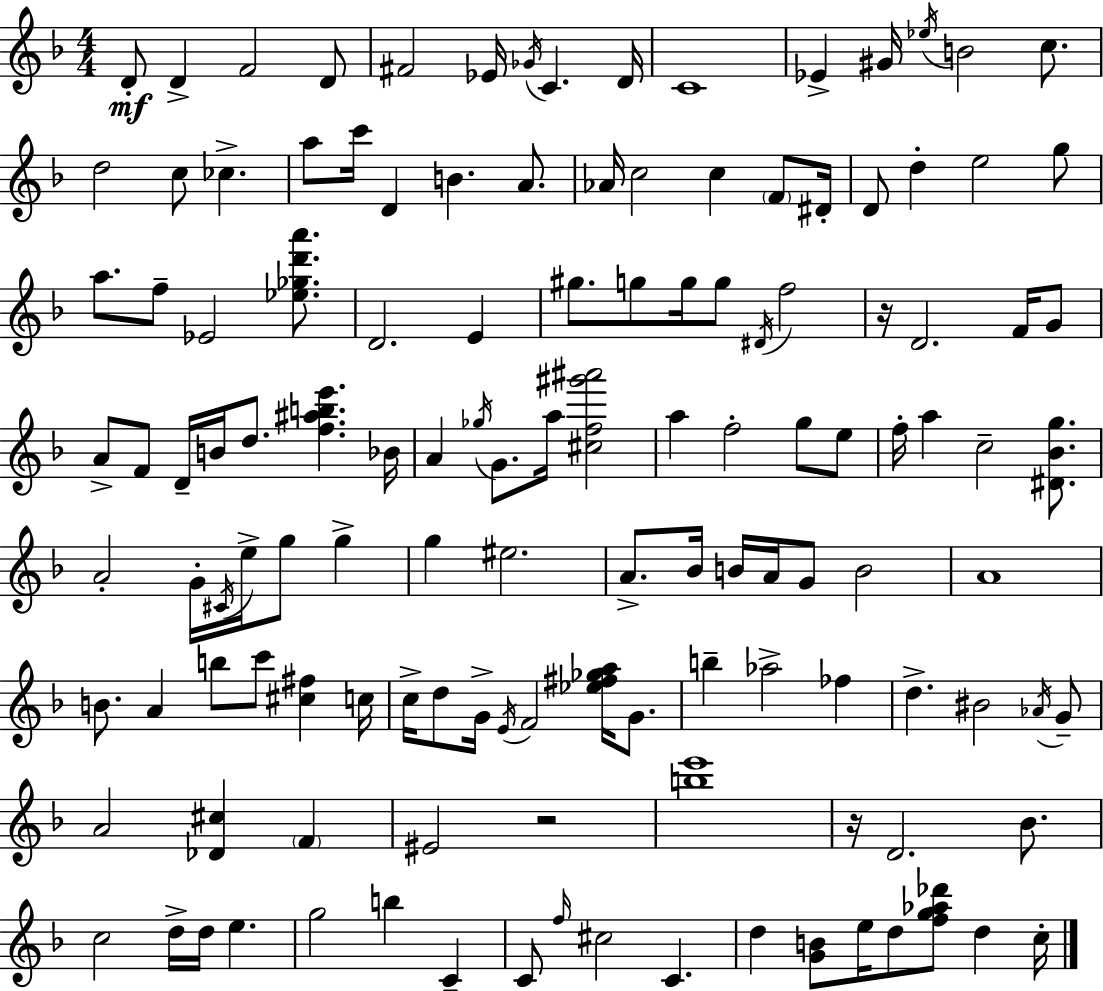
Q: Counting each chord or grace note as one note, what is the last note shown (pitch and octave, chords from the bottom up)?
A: C5